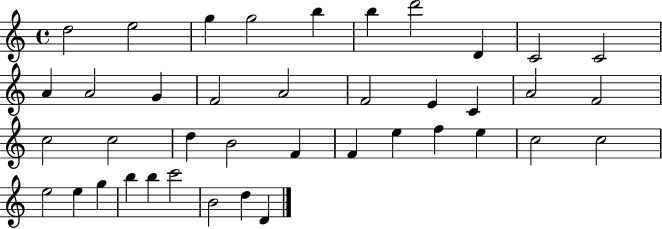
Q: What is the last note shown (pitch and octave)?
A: D4